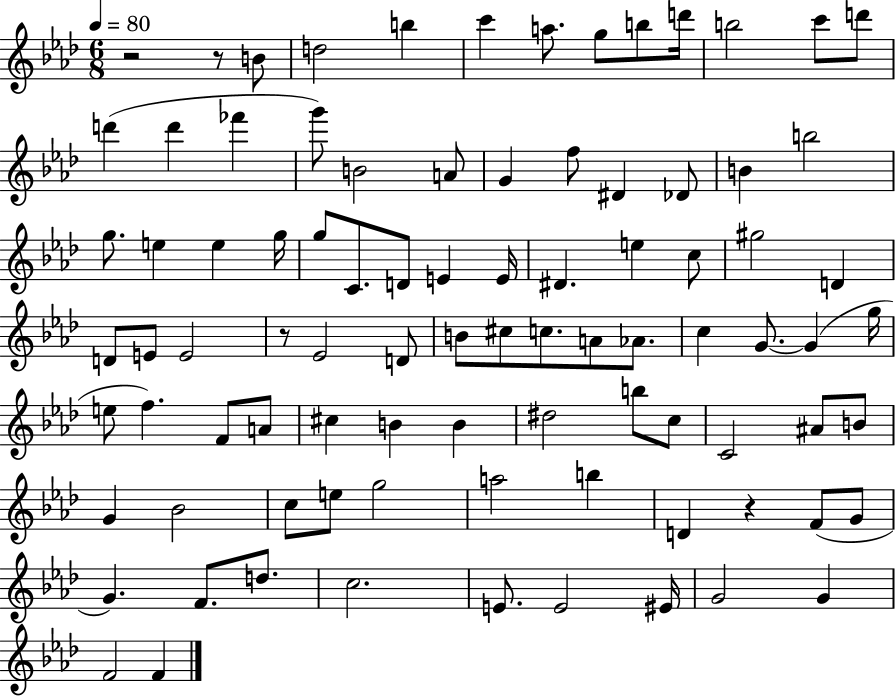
{
  \clef treble
  \numericTimeSignature
  \time 6/8
  \key aes \major
  \tempo 4 = 80
  r2 r8 b'8 | d''2 b''4 | c'''4 a''8. g''8 b''8 d'''16 | b''2 c'''8 d'''8 | \break d'''4( d'''4 fes'''4 | g'''8) b'2 a'8 | g'4 f''8 dis'4 des'8 | b'4 b''2 | \break g''8. e''4 e''4 g''16 | g''8 c'8. d'8 e'4 e'16 | dis'4. e''4 c''8 | gis''2 d'4 | \break d'8 e'8 e'2 | r8 ees'2 d'8 | b'8 cis''8 c''8. a'8 aes'8. | c''4 g'8.~ g'4( g''16 | \break e''8 f''4.) f'8 a'8 | cis''4 b'4 b'4 | dis''2 b''8 c''8 | c'2 ais'8 b'8 | \break g'4 bes'2 | c''8 e''8 g''2 | a''2 b''4 | d'4 r4 f'8( g'8 | \break g'4.) f'8. d''8. | c''2. | e'8. e'2 eis'16 | g'2 g'4 | \break f'2 f'4 | \bar "|."
}